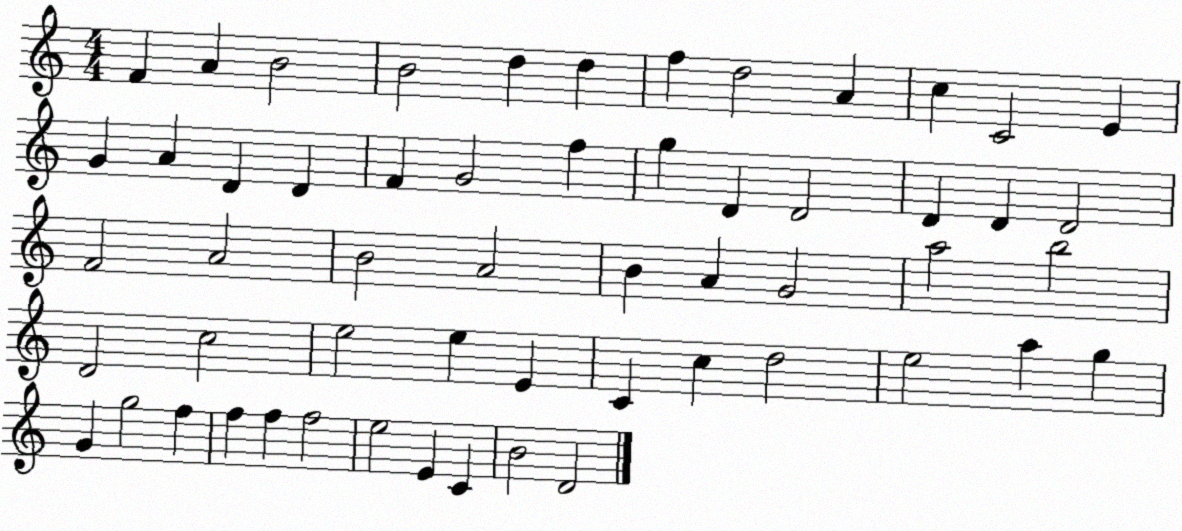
X:1
T:
M:4/4
L:1/8
K:C
F2 A2 B4 | B4 d2 d2 | f2 d4 A2 | c2 C4 E2 |
G2 A2 D2 D2 | F2 G4 f2 | g2 D2 D4 | D2 D2 D4 |
F4 A4 | B4 A4 | B2 A2 G4 | a4 b4 |
D4 c4 | e4 e2 E2 | C2 c2 d4 | e4 a2 g2 |
G2 g4 f2 | f2 f2 f4 | e4 E2 C2 | B4 D4 |]